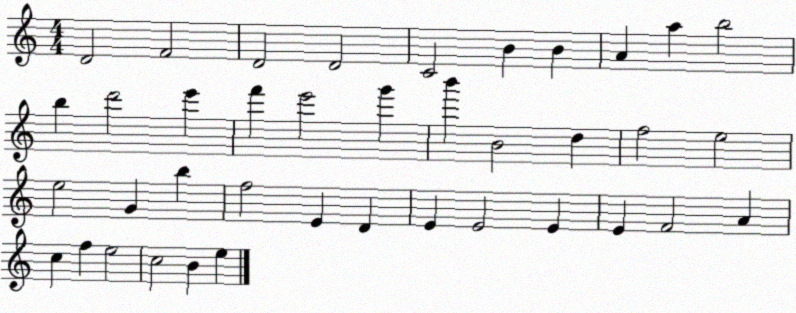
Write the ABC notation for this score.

X:1
T:
M:4/4
L:1/8
K:C
D4 F4 | D4 D4 | C4 B2 B2 | A2 a2 b4 |
b2 d'4 e'2 | f'2 e'4 g'2 | b'2 B4 d2 | f4 e4 |
e4 G2 b2 | f4 E2 D2 | E2 E4 E2 | E2 F4 A2 |
c2 f2 e4 | c4 B2 e2 |]